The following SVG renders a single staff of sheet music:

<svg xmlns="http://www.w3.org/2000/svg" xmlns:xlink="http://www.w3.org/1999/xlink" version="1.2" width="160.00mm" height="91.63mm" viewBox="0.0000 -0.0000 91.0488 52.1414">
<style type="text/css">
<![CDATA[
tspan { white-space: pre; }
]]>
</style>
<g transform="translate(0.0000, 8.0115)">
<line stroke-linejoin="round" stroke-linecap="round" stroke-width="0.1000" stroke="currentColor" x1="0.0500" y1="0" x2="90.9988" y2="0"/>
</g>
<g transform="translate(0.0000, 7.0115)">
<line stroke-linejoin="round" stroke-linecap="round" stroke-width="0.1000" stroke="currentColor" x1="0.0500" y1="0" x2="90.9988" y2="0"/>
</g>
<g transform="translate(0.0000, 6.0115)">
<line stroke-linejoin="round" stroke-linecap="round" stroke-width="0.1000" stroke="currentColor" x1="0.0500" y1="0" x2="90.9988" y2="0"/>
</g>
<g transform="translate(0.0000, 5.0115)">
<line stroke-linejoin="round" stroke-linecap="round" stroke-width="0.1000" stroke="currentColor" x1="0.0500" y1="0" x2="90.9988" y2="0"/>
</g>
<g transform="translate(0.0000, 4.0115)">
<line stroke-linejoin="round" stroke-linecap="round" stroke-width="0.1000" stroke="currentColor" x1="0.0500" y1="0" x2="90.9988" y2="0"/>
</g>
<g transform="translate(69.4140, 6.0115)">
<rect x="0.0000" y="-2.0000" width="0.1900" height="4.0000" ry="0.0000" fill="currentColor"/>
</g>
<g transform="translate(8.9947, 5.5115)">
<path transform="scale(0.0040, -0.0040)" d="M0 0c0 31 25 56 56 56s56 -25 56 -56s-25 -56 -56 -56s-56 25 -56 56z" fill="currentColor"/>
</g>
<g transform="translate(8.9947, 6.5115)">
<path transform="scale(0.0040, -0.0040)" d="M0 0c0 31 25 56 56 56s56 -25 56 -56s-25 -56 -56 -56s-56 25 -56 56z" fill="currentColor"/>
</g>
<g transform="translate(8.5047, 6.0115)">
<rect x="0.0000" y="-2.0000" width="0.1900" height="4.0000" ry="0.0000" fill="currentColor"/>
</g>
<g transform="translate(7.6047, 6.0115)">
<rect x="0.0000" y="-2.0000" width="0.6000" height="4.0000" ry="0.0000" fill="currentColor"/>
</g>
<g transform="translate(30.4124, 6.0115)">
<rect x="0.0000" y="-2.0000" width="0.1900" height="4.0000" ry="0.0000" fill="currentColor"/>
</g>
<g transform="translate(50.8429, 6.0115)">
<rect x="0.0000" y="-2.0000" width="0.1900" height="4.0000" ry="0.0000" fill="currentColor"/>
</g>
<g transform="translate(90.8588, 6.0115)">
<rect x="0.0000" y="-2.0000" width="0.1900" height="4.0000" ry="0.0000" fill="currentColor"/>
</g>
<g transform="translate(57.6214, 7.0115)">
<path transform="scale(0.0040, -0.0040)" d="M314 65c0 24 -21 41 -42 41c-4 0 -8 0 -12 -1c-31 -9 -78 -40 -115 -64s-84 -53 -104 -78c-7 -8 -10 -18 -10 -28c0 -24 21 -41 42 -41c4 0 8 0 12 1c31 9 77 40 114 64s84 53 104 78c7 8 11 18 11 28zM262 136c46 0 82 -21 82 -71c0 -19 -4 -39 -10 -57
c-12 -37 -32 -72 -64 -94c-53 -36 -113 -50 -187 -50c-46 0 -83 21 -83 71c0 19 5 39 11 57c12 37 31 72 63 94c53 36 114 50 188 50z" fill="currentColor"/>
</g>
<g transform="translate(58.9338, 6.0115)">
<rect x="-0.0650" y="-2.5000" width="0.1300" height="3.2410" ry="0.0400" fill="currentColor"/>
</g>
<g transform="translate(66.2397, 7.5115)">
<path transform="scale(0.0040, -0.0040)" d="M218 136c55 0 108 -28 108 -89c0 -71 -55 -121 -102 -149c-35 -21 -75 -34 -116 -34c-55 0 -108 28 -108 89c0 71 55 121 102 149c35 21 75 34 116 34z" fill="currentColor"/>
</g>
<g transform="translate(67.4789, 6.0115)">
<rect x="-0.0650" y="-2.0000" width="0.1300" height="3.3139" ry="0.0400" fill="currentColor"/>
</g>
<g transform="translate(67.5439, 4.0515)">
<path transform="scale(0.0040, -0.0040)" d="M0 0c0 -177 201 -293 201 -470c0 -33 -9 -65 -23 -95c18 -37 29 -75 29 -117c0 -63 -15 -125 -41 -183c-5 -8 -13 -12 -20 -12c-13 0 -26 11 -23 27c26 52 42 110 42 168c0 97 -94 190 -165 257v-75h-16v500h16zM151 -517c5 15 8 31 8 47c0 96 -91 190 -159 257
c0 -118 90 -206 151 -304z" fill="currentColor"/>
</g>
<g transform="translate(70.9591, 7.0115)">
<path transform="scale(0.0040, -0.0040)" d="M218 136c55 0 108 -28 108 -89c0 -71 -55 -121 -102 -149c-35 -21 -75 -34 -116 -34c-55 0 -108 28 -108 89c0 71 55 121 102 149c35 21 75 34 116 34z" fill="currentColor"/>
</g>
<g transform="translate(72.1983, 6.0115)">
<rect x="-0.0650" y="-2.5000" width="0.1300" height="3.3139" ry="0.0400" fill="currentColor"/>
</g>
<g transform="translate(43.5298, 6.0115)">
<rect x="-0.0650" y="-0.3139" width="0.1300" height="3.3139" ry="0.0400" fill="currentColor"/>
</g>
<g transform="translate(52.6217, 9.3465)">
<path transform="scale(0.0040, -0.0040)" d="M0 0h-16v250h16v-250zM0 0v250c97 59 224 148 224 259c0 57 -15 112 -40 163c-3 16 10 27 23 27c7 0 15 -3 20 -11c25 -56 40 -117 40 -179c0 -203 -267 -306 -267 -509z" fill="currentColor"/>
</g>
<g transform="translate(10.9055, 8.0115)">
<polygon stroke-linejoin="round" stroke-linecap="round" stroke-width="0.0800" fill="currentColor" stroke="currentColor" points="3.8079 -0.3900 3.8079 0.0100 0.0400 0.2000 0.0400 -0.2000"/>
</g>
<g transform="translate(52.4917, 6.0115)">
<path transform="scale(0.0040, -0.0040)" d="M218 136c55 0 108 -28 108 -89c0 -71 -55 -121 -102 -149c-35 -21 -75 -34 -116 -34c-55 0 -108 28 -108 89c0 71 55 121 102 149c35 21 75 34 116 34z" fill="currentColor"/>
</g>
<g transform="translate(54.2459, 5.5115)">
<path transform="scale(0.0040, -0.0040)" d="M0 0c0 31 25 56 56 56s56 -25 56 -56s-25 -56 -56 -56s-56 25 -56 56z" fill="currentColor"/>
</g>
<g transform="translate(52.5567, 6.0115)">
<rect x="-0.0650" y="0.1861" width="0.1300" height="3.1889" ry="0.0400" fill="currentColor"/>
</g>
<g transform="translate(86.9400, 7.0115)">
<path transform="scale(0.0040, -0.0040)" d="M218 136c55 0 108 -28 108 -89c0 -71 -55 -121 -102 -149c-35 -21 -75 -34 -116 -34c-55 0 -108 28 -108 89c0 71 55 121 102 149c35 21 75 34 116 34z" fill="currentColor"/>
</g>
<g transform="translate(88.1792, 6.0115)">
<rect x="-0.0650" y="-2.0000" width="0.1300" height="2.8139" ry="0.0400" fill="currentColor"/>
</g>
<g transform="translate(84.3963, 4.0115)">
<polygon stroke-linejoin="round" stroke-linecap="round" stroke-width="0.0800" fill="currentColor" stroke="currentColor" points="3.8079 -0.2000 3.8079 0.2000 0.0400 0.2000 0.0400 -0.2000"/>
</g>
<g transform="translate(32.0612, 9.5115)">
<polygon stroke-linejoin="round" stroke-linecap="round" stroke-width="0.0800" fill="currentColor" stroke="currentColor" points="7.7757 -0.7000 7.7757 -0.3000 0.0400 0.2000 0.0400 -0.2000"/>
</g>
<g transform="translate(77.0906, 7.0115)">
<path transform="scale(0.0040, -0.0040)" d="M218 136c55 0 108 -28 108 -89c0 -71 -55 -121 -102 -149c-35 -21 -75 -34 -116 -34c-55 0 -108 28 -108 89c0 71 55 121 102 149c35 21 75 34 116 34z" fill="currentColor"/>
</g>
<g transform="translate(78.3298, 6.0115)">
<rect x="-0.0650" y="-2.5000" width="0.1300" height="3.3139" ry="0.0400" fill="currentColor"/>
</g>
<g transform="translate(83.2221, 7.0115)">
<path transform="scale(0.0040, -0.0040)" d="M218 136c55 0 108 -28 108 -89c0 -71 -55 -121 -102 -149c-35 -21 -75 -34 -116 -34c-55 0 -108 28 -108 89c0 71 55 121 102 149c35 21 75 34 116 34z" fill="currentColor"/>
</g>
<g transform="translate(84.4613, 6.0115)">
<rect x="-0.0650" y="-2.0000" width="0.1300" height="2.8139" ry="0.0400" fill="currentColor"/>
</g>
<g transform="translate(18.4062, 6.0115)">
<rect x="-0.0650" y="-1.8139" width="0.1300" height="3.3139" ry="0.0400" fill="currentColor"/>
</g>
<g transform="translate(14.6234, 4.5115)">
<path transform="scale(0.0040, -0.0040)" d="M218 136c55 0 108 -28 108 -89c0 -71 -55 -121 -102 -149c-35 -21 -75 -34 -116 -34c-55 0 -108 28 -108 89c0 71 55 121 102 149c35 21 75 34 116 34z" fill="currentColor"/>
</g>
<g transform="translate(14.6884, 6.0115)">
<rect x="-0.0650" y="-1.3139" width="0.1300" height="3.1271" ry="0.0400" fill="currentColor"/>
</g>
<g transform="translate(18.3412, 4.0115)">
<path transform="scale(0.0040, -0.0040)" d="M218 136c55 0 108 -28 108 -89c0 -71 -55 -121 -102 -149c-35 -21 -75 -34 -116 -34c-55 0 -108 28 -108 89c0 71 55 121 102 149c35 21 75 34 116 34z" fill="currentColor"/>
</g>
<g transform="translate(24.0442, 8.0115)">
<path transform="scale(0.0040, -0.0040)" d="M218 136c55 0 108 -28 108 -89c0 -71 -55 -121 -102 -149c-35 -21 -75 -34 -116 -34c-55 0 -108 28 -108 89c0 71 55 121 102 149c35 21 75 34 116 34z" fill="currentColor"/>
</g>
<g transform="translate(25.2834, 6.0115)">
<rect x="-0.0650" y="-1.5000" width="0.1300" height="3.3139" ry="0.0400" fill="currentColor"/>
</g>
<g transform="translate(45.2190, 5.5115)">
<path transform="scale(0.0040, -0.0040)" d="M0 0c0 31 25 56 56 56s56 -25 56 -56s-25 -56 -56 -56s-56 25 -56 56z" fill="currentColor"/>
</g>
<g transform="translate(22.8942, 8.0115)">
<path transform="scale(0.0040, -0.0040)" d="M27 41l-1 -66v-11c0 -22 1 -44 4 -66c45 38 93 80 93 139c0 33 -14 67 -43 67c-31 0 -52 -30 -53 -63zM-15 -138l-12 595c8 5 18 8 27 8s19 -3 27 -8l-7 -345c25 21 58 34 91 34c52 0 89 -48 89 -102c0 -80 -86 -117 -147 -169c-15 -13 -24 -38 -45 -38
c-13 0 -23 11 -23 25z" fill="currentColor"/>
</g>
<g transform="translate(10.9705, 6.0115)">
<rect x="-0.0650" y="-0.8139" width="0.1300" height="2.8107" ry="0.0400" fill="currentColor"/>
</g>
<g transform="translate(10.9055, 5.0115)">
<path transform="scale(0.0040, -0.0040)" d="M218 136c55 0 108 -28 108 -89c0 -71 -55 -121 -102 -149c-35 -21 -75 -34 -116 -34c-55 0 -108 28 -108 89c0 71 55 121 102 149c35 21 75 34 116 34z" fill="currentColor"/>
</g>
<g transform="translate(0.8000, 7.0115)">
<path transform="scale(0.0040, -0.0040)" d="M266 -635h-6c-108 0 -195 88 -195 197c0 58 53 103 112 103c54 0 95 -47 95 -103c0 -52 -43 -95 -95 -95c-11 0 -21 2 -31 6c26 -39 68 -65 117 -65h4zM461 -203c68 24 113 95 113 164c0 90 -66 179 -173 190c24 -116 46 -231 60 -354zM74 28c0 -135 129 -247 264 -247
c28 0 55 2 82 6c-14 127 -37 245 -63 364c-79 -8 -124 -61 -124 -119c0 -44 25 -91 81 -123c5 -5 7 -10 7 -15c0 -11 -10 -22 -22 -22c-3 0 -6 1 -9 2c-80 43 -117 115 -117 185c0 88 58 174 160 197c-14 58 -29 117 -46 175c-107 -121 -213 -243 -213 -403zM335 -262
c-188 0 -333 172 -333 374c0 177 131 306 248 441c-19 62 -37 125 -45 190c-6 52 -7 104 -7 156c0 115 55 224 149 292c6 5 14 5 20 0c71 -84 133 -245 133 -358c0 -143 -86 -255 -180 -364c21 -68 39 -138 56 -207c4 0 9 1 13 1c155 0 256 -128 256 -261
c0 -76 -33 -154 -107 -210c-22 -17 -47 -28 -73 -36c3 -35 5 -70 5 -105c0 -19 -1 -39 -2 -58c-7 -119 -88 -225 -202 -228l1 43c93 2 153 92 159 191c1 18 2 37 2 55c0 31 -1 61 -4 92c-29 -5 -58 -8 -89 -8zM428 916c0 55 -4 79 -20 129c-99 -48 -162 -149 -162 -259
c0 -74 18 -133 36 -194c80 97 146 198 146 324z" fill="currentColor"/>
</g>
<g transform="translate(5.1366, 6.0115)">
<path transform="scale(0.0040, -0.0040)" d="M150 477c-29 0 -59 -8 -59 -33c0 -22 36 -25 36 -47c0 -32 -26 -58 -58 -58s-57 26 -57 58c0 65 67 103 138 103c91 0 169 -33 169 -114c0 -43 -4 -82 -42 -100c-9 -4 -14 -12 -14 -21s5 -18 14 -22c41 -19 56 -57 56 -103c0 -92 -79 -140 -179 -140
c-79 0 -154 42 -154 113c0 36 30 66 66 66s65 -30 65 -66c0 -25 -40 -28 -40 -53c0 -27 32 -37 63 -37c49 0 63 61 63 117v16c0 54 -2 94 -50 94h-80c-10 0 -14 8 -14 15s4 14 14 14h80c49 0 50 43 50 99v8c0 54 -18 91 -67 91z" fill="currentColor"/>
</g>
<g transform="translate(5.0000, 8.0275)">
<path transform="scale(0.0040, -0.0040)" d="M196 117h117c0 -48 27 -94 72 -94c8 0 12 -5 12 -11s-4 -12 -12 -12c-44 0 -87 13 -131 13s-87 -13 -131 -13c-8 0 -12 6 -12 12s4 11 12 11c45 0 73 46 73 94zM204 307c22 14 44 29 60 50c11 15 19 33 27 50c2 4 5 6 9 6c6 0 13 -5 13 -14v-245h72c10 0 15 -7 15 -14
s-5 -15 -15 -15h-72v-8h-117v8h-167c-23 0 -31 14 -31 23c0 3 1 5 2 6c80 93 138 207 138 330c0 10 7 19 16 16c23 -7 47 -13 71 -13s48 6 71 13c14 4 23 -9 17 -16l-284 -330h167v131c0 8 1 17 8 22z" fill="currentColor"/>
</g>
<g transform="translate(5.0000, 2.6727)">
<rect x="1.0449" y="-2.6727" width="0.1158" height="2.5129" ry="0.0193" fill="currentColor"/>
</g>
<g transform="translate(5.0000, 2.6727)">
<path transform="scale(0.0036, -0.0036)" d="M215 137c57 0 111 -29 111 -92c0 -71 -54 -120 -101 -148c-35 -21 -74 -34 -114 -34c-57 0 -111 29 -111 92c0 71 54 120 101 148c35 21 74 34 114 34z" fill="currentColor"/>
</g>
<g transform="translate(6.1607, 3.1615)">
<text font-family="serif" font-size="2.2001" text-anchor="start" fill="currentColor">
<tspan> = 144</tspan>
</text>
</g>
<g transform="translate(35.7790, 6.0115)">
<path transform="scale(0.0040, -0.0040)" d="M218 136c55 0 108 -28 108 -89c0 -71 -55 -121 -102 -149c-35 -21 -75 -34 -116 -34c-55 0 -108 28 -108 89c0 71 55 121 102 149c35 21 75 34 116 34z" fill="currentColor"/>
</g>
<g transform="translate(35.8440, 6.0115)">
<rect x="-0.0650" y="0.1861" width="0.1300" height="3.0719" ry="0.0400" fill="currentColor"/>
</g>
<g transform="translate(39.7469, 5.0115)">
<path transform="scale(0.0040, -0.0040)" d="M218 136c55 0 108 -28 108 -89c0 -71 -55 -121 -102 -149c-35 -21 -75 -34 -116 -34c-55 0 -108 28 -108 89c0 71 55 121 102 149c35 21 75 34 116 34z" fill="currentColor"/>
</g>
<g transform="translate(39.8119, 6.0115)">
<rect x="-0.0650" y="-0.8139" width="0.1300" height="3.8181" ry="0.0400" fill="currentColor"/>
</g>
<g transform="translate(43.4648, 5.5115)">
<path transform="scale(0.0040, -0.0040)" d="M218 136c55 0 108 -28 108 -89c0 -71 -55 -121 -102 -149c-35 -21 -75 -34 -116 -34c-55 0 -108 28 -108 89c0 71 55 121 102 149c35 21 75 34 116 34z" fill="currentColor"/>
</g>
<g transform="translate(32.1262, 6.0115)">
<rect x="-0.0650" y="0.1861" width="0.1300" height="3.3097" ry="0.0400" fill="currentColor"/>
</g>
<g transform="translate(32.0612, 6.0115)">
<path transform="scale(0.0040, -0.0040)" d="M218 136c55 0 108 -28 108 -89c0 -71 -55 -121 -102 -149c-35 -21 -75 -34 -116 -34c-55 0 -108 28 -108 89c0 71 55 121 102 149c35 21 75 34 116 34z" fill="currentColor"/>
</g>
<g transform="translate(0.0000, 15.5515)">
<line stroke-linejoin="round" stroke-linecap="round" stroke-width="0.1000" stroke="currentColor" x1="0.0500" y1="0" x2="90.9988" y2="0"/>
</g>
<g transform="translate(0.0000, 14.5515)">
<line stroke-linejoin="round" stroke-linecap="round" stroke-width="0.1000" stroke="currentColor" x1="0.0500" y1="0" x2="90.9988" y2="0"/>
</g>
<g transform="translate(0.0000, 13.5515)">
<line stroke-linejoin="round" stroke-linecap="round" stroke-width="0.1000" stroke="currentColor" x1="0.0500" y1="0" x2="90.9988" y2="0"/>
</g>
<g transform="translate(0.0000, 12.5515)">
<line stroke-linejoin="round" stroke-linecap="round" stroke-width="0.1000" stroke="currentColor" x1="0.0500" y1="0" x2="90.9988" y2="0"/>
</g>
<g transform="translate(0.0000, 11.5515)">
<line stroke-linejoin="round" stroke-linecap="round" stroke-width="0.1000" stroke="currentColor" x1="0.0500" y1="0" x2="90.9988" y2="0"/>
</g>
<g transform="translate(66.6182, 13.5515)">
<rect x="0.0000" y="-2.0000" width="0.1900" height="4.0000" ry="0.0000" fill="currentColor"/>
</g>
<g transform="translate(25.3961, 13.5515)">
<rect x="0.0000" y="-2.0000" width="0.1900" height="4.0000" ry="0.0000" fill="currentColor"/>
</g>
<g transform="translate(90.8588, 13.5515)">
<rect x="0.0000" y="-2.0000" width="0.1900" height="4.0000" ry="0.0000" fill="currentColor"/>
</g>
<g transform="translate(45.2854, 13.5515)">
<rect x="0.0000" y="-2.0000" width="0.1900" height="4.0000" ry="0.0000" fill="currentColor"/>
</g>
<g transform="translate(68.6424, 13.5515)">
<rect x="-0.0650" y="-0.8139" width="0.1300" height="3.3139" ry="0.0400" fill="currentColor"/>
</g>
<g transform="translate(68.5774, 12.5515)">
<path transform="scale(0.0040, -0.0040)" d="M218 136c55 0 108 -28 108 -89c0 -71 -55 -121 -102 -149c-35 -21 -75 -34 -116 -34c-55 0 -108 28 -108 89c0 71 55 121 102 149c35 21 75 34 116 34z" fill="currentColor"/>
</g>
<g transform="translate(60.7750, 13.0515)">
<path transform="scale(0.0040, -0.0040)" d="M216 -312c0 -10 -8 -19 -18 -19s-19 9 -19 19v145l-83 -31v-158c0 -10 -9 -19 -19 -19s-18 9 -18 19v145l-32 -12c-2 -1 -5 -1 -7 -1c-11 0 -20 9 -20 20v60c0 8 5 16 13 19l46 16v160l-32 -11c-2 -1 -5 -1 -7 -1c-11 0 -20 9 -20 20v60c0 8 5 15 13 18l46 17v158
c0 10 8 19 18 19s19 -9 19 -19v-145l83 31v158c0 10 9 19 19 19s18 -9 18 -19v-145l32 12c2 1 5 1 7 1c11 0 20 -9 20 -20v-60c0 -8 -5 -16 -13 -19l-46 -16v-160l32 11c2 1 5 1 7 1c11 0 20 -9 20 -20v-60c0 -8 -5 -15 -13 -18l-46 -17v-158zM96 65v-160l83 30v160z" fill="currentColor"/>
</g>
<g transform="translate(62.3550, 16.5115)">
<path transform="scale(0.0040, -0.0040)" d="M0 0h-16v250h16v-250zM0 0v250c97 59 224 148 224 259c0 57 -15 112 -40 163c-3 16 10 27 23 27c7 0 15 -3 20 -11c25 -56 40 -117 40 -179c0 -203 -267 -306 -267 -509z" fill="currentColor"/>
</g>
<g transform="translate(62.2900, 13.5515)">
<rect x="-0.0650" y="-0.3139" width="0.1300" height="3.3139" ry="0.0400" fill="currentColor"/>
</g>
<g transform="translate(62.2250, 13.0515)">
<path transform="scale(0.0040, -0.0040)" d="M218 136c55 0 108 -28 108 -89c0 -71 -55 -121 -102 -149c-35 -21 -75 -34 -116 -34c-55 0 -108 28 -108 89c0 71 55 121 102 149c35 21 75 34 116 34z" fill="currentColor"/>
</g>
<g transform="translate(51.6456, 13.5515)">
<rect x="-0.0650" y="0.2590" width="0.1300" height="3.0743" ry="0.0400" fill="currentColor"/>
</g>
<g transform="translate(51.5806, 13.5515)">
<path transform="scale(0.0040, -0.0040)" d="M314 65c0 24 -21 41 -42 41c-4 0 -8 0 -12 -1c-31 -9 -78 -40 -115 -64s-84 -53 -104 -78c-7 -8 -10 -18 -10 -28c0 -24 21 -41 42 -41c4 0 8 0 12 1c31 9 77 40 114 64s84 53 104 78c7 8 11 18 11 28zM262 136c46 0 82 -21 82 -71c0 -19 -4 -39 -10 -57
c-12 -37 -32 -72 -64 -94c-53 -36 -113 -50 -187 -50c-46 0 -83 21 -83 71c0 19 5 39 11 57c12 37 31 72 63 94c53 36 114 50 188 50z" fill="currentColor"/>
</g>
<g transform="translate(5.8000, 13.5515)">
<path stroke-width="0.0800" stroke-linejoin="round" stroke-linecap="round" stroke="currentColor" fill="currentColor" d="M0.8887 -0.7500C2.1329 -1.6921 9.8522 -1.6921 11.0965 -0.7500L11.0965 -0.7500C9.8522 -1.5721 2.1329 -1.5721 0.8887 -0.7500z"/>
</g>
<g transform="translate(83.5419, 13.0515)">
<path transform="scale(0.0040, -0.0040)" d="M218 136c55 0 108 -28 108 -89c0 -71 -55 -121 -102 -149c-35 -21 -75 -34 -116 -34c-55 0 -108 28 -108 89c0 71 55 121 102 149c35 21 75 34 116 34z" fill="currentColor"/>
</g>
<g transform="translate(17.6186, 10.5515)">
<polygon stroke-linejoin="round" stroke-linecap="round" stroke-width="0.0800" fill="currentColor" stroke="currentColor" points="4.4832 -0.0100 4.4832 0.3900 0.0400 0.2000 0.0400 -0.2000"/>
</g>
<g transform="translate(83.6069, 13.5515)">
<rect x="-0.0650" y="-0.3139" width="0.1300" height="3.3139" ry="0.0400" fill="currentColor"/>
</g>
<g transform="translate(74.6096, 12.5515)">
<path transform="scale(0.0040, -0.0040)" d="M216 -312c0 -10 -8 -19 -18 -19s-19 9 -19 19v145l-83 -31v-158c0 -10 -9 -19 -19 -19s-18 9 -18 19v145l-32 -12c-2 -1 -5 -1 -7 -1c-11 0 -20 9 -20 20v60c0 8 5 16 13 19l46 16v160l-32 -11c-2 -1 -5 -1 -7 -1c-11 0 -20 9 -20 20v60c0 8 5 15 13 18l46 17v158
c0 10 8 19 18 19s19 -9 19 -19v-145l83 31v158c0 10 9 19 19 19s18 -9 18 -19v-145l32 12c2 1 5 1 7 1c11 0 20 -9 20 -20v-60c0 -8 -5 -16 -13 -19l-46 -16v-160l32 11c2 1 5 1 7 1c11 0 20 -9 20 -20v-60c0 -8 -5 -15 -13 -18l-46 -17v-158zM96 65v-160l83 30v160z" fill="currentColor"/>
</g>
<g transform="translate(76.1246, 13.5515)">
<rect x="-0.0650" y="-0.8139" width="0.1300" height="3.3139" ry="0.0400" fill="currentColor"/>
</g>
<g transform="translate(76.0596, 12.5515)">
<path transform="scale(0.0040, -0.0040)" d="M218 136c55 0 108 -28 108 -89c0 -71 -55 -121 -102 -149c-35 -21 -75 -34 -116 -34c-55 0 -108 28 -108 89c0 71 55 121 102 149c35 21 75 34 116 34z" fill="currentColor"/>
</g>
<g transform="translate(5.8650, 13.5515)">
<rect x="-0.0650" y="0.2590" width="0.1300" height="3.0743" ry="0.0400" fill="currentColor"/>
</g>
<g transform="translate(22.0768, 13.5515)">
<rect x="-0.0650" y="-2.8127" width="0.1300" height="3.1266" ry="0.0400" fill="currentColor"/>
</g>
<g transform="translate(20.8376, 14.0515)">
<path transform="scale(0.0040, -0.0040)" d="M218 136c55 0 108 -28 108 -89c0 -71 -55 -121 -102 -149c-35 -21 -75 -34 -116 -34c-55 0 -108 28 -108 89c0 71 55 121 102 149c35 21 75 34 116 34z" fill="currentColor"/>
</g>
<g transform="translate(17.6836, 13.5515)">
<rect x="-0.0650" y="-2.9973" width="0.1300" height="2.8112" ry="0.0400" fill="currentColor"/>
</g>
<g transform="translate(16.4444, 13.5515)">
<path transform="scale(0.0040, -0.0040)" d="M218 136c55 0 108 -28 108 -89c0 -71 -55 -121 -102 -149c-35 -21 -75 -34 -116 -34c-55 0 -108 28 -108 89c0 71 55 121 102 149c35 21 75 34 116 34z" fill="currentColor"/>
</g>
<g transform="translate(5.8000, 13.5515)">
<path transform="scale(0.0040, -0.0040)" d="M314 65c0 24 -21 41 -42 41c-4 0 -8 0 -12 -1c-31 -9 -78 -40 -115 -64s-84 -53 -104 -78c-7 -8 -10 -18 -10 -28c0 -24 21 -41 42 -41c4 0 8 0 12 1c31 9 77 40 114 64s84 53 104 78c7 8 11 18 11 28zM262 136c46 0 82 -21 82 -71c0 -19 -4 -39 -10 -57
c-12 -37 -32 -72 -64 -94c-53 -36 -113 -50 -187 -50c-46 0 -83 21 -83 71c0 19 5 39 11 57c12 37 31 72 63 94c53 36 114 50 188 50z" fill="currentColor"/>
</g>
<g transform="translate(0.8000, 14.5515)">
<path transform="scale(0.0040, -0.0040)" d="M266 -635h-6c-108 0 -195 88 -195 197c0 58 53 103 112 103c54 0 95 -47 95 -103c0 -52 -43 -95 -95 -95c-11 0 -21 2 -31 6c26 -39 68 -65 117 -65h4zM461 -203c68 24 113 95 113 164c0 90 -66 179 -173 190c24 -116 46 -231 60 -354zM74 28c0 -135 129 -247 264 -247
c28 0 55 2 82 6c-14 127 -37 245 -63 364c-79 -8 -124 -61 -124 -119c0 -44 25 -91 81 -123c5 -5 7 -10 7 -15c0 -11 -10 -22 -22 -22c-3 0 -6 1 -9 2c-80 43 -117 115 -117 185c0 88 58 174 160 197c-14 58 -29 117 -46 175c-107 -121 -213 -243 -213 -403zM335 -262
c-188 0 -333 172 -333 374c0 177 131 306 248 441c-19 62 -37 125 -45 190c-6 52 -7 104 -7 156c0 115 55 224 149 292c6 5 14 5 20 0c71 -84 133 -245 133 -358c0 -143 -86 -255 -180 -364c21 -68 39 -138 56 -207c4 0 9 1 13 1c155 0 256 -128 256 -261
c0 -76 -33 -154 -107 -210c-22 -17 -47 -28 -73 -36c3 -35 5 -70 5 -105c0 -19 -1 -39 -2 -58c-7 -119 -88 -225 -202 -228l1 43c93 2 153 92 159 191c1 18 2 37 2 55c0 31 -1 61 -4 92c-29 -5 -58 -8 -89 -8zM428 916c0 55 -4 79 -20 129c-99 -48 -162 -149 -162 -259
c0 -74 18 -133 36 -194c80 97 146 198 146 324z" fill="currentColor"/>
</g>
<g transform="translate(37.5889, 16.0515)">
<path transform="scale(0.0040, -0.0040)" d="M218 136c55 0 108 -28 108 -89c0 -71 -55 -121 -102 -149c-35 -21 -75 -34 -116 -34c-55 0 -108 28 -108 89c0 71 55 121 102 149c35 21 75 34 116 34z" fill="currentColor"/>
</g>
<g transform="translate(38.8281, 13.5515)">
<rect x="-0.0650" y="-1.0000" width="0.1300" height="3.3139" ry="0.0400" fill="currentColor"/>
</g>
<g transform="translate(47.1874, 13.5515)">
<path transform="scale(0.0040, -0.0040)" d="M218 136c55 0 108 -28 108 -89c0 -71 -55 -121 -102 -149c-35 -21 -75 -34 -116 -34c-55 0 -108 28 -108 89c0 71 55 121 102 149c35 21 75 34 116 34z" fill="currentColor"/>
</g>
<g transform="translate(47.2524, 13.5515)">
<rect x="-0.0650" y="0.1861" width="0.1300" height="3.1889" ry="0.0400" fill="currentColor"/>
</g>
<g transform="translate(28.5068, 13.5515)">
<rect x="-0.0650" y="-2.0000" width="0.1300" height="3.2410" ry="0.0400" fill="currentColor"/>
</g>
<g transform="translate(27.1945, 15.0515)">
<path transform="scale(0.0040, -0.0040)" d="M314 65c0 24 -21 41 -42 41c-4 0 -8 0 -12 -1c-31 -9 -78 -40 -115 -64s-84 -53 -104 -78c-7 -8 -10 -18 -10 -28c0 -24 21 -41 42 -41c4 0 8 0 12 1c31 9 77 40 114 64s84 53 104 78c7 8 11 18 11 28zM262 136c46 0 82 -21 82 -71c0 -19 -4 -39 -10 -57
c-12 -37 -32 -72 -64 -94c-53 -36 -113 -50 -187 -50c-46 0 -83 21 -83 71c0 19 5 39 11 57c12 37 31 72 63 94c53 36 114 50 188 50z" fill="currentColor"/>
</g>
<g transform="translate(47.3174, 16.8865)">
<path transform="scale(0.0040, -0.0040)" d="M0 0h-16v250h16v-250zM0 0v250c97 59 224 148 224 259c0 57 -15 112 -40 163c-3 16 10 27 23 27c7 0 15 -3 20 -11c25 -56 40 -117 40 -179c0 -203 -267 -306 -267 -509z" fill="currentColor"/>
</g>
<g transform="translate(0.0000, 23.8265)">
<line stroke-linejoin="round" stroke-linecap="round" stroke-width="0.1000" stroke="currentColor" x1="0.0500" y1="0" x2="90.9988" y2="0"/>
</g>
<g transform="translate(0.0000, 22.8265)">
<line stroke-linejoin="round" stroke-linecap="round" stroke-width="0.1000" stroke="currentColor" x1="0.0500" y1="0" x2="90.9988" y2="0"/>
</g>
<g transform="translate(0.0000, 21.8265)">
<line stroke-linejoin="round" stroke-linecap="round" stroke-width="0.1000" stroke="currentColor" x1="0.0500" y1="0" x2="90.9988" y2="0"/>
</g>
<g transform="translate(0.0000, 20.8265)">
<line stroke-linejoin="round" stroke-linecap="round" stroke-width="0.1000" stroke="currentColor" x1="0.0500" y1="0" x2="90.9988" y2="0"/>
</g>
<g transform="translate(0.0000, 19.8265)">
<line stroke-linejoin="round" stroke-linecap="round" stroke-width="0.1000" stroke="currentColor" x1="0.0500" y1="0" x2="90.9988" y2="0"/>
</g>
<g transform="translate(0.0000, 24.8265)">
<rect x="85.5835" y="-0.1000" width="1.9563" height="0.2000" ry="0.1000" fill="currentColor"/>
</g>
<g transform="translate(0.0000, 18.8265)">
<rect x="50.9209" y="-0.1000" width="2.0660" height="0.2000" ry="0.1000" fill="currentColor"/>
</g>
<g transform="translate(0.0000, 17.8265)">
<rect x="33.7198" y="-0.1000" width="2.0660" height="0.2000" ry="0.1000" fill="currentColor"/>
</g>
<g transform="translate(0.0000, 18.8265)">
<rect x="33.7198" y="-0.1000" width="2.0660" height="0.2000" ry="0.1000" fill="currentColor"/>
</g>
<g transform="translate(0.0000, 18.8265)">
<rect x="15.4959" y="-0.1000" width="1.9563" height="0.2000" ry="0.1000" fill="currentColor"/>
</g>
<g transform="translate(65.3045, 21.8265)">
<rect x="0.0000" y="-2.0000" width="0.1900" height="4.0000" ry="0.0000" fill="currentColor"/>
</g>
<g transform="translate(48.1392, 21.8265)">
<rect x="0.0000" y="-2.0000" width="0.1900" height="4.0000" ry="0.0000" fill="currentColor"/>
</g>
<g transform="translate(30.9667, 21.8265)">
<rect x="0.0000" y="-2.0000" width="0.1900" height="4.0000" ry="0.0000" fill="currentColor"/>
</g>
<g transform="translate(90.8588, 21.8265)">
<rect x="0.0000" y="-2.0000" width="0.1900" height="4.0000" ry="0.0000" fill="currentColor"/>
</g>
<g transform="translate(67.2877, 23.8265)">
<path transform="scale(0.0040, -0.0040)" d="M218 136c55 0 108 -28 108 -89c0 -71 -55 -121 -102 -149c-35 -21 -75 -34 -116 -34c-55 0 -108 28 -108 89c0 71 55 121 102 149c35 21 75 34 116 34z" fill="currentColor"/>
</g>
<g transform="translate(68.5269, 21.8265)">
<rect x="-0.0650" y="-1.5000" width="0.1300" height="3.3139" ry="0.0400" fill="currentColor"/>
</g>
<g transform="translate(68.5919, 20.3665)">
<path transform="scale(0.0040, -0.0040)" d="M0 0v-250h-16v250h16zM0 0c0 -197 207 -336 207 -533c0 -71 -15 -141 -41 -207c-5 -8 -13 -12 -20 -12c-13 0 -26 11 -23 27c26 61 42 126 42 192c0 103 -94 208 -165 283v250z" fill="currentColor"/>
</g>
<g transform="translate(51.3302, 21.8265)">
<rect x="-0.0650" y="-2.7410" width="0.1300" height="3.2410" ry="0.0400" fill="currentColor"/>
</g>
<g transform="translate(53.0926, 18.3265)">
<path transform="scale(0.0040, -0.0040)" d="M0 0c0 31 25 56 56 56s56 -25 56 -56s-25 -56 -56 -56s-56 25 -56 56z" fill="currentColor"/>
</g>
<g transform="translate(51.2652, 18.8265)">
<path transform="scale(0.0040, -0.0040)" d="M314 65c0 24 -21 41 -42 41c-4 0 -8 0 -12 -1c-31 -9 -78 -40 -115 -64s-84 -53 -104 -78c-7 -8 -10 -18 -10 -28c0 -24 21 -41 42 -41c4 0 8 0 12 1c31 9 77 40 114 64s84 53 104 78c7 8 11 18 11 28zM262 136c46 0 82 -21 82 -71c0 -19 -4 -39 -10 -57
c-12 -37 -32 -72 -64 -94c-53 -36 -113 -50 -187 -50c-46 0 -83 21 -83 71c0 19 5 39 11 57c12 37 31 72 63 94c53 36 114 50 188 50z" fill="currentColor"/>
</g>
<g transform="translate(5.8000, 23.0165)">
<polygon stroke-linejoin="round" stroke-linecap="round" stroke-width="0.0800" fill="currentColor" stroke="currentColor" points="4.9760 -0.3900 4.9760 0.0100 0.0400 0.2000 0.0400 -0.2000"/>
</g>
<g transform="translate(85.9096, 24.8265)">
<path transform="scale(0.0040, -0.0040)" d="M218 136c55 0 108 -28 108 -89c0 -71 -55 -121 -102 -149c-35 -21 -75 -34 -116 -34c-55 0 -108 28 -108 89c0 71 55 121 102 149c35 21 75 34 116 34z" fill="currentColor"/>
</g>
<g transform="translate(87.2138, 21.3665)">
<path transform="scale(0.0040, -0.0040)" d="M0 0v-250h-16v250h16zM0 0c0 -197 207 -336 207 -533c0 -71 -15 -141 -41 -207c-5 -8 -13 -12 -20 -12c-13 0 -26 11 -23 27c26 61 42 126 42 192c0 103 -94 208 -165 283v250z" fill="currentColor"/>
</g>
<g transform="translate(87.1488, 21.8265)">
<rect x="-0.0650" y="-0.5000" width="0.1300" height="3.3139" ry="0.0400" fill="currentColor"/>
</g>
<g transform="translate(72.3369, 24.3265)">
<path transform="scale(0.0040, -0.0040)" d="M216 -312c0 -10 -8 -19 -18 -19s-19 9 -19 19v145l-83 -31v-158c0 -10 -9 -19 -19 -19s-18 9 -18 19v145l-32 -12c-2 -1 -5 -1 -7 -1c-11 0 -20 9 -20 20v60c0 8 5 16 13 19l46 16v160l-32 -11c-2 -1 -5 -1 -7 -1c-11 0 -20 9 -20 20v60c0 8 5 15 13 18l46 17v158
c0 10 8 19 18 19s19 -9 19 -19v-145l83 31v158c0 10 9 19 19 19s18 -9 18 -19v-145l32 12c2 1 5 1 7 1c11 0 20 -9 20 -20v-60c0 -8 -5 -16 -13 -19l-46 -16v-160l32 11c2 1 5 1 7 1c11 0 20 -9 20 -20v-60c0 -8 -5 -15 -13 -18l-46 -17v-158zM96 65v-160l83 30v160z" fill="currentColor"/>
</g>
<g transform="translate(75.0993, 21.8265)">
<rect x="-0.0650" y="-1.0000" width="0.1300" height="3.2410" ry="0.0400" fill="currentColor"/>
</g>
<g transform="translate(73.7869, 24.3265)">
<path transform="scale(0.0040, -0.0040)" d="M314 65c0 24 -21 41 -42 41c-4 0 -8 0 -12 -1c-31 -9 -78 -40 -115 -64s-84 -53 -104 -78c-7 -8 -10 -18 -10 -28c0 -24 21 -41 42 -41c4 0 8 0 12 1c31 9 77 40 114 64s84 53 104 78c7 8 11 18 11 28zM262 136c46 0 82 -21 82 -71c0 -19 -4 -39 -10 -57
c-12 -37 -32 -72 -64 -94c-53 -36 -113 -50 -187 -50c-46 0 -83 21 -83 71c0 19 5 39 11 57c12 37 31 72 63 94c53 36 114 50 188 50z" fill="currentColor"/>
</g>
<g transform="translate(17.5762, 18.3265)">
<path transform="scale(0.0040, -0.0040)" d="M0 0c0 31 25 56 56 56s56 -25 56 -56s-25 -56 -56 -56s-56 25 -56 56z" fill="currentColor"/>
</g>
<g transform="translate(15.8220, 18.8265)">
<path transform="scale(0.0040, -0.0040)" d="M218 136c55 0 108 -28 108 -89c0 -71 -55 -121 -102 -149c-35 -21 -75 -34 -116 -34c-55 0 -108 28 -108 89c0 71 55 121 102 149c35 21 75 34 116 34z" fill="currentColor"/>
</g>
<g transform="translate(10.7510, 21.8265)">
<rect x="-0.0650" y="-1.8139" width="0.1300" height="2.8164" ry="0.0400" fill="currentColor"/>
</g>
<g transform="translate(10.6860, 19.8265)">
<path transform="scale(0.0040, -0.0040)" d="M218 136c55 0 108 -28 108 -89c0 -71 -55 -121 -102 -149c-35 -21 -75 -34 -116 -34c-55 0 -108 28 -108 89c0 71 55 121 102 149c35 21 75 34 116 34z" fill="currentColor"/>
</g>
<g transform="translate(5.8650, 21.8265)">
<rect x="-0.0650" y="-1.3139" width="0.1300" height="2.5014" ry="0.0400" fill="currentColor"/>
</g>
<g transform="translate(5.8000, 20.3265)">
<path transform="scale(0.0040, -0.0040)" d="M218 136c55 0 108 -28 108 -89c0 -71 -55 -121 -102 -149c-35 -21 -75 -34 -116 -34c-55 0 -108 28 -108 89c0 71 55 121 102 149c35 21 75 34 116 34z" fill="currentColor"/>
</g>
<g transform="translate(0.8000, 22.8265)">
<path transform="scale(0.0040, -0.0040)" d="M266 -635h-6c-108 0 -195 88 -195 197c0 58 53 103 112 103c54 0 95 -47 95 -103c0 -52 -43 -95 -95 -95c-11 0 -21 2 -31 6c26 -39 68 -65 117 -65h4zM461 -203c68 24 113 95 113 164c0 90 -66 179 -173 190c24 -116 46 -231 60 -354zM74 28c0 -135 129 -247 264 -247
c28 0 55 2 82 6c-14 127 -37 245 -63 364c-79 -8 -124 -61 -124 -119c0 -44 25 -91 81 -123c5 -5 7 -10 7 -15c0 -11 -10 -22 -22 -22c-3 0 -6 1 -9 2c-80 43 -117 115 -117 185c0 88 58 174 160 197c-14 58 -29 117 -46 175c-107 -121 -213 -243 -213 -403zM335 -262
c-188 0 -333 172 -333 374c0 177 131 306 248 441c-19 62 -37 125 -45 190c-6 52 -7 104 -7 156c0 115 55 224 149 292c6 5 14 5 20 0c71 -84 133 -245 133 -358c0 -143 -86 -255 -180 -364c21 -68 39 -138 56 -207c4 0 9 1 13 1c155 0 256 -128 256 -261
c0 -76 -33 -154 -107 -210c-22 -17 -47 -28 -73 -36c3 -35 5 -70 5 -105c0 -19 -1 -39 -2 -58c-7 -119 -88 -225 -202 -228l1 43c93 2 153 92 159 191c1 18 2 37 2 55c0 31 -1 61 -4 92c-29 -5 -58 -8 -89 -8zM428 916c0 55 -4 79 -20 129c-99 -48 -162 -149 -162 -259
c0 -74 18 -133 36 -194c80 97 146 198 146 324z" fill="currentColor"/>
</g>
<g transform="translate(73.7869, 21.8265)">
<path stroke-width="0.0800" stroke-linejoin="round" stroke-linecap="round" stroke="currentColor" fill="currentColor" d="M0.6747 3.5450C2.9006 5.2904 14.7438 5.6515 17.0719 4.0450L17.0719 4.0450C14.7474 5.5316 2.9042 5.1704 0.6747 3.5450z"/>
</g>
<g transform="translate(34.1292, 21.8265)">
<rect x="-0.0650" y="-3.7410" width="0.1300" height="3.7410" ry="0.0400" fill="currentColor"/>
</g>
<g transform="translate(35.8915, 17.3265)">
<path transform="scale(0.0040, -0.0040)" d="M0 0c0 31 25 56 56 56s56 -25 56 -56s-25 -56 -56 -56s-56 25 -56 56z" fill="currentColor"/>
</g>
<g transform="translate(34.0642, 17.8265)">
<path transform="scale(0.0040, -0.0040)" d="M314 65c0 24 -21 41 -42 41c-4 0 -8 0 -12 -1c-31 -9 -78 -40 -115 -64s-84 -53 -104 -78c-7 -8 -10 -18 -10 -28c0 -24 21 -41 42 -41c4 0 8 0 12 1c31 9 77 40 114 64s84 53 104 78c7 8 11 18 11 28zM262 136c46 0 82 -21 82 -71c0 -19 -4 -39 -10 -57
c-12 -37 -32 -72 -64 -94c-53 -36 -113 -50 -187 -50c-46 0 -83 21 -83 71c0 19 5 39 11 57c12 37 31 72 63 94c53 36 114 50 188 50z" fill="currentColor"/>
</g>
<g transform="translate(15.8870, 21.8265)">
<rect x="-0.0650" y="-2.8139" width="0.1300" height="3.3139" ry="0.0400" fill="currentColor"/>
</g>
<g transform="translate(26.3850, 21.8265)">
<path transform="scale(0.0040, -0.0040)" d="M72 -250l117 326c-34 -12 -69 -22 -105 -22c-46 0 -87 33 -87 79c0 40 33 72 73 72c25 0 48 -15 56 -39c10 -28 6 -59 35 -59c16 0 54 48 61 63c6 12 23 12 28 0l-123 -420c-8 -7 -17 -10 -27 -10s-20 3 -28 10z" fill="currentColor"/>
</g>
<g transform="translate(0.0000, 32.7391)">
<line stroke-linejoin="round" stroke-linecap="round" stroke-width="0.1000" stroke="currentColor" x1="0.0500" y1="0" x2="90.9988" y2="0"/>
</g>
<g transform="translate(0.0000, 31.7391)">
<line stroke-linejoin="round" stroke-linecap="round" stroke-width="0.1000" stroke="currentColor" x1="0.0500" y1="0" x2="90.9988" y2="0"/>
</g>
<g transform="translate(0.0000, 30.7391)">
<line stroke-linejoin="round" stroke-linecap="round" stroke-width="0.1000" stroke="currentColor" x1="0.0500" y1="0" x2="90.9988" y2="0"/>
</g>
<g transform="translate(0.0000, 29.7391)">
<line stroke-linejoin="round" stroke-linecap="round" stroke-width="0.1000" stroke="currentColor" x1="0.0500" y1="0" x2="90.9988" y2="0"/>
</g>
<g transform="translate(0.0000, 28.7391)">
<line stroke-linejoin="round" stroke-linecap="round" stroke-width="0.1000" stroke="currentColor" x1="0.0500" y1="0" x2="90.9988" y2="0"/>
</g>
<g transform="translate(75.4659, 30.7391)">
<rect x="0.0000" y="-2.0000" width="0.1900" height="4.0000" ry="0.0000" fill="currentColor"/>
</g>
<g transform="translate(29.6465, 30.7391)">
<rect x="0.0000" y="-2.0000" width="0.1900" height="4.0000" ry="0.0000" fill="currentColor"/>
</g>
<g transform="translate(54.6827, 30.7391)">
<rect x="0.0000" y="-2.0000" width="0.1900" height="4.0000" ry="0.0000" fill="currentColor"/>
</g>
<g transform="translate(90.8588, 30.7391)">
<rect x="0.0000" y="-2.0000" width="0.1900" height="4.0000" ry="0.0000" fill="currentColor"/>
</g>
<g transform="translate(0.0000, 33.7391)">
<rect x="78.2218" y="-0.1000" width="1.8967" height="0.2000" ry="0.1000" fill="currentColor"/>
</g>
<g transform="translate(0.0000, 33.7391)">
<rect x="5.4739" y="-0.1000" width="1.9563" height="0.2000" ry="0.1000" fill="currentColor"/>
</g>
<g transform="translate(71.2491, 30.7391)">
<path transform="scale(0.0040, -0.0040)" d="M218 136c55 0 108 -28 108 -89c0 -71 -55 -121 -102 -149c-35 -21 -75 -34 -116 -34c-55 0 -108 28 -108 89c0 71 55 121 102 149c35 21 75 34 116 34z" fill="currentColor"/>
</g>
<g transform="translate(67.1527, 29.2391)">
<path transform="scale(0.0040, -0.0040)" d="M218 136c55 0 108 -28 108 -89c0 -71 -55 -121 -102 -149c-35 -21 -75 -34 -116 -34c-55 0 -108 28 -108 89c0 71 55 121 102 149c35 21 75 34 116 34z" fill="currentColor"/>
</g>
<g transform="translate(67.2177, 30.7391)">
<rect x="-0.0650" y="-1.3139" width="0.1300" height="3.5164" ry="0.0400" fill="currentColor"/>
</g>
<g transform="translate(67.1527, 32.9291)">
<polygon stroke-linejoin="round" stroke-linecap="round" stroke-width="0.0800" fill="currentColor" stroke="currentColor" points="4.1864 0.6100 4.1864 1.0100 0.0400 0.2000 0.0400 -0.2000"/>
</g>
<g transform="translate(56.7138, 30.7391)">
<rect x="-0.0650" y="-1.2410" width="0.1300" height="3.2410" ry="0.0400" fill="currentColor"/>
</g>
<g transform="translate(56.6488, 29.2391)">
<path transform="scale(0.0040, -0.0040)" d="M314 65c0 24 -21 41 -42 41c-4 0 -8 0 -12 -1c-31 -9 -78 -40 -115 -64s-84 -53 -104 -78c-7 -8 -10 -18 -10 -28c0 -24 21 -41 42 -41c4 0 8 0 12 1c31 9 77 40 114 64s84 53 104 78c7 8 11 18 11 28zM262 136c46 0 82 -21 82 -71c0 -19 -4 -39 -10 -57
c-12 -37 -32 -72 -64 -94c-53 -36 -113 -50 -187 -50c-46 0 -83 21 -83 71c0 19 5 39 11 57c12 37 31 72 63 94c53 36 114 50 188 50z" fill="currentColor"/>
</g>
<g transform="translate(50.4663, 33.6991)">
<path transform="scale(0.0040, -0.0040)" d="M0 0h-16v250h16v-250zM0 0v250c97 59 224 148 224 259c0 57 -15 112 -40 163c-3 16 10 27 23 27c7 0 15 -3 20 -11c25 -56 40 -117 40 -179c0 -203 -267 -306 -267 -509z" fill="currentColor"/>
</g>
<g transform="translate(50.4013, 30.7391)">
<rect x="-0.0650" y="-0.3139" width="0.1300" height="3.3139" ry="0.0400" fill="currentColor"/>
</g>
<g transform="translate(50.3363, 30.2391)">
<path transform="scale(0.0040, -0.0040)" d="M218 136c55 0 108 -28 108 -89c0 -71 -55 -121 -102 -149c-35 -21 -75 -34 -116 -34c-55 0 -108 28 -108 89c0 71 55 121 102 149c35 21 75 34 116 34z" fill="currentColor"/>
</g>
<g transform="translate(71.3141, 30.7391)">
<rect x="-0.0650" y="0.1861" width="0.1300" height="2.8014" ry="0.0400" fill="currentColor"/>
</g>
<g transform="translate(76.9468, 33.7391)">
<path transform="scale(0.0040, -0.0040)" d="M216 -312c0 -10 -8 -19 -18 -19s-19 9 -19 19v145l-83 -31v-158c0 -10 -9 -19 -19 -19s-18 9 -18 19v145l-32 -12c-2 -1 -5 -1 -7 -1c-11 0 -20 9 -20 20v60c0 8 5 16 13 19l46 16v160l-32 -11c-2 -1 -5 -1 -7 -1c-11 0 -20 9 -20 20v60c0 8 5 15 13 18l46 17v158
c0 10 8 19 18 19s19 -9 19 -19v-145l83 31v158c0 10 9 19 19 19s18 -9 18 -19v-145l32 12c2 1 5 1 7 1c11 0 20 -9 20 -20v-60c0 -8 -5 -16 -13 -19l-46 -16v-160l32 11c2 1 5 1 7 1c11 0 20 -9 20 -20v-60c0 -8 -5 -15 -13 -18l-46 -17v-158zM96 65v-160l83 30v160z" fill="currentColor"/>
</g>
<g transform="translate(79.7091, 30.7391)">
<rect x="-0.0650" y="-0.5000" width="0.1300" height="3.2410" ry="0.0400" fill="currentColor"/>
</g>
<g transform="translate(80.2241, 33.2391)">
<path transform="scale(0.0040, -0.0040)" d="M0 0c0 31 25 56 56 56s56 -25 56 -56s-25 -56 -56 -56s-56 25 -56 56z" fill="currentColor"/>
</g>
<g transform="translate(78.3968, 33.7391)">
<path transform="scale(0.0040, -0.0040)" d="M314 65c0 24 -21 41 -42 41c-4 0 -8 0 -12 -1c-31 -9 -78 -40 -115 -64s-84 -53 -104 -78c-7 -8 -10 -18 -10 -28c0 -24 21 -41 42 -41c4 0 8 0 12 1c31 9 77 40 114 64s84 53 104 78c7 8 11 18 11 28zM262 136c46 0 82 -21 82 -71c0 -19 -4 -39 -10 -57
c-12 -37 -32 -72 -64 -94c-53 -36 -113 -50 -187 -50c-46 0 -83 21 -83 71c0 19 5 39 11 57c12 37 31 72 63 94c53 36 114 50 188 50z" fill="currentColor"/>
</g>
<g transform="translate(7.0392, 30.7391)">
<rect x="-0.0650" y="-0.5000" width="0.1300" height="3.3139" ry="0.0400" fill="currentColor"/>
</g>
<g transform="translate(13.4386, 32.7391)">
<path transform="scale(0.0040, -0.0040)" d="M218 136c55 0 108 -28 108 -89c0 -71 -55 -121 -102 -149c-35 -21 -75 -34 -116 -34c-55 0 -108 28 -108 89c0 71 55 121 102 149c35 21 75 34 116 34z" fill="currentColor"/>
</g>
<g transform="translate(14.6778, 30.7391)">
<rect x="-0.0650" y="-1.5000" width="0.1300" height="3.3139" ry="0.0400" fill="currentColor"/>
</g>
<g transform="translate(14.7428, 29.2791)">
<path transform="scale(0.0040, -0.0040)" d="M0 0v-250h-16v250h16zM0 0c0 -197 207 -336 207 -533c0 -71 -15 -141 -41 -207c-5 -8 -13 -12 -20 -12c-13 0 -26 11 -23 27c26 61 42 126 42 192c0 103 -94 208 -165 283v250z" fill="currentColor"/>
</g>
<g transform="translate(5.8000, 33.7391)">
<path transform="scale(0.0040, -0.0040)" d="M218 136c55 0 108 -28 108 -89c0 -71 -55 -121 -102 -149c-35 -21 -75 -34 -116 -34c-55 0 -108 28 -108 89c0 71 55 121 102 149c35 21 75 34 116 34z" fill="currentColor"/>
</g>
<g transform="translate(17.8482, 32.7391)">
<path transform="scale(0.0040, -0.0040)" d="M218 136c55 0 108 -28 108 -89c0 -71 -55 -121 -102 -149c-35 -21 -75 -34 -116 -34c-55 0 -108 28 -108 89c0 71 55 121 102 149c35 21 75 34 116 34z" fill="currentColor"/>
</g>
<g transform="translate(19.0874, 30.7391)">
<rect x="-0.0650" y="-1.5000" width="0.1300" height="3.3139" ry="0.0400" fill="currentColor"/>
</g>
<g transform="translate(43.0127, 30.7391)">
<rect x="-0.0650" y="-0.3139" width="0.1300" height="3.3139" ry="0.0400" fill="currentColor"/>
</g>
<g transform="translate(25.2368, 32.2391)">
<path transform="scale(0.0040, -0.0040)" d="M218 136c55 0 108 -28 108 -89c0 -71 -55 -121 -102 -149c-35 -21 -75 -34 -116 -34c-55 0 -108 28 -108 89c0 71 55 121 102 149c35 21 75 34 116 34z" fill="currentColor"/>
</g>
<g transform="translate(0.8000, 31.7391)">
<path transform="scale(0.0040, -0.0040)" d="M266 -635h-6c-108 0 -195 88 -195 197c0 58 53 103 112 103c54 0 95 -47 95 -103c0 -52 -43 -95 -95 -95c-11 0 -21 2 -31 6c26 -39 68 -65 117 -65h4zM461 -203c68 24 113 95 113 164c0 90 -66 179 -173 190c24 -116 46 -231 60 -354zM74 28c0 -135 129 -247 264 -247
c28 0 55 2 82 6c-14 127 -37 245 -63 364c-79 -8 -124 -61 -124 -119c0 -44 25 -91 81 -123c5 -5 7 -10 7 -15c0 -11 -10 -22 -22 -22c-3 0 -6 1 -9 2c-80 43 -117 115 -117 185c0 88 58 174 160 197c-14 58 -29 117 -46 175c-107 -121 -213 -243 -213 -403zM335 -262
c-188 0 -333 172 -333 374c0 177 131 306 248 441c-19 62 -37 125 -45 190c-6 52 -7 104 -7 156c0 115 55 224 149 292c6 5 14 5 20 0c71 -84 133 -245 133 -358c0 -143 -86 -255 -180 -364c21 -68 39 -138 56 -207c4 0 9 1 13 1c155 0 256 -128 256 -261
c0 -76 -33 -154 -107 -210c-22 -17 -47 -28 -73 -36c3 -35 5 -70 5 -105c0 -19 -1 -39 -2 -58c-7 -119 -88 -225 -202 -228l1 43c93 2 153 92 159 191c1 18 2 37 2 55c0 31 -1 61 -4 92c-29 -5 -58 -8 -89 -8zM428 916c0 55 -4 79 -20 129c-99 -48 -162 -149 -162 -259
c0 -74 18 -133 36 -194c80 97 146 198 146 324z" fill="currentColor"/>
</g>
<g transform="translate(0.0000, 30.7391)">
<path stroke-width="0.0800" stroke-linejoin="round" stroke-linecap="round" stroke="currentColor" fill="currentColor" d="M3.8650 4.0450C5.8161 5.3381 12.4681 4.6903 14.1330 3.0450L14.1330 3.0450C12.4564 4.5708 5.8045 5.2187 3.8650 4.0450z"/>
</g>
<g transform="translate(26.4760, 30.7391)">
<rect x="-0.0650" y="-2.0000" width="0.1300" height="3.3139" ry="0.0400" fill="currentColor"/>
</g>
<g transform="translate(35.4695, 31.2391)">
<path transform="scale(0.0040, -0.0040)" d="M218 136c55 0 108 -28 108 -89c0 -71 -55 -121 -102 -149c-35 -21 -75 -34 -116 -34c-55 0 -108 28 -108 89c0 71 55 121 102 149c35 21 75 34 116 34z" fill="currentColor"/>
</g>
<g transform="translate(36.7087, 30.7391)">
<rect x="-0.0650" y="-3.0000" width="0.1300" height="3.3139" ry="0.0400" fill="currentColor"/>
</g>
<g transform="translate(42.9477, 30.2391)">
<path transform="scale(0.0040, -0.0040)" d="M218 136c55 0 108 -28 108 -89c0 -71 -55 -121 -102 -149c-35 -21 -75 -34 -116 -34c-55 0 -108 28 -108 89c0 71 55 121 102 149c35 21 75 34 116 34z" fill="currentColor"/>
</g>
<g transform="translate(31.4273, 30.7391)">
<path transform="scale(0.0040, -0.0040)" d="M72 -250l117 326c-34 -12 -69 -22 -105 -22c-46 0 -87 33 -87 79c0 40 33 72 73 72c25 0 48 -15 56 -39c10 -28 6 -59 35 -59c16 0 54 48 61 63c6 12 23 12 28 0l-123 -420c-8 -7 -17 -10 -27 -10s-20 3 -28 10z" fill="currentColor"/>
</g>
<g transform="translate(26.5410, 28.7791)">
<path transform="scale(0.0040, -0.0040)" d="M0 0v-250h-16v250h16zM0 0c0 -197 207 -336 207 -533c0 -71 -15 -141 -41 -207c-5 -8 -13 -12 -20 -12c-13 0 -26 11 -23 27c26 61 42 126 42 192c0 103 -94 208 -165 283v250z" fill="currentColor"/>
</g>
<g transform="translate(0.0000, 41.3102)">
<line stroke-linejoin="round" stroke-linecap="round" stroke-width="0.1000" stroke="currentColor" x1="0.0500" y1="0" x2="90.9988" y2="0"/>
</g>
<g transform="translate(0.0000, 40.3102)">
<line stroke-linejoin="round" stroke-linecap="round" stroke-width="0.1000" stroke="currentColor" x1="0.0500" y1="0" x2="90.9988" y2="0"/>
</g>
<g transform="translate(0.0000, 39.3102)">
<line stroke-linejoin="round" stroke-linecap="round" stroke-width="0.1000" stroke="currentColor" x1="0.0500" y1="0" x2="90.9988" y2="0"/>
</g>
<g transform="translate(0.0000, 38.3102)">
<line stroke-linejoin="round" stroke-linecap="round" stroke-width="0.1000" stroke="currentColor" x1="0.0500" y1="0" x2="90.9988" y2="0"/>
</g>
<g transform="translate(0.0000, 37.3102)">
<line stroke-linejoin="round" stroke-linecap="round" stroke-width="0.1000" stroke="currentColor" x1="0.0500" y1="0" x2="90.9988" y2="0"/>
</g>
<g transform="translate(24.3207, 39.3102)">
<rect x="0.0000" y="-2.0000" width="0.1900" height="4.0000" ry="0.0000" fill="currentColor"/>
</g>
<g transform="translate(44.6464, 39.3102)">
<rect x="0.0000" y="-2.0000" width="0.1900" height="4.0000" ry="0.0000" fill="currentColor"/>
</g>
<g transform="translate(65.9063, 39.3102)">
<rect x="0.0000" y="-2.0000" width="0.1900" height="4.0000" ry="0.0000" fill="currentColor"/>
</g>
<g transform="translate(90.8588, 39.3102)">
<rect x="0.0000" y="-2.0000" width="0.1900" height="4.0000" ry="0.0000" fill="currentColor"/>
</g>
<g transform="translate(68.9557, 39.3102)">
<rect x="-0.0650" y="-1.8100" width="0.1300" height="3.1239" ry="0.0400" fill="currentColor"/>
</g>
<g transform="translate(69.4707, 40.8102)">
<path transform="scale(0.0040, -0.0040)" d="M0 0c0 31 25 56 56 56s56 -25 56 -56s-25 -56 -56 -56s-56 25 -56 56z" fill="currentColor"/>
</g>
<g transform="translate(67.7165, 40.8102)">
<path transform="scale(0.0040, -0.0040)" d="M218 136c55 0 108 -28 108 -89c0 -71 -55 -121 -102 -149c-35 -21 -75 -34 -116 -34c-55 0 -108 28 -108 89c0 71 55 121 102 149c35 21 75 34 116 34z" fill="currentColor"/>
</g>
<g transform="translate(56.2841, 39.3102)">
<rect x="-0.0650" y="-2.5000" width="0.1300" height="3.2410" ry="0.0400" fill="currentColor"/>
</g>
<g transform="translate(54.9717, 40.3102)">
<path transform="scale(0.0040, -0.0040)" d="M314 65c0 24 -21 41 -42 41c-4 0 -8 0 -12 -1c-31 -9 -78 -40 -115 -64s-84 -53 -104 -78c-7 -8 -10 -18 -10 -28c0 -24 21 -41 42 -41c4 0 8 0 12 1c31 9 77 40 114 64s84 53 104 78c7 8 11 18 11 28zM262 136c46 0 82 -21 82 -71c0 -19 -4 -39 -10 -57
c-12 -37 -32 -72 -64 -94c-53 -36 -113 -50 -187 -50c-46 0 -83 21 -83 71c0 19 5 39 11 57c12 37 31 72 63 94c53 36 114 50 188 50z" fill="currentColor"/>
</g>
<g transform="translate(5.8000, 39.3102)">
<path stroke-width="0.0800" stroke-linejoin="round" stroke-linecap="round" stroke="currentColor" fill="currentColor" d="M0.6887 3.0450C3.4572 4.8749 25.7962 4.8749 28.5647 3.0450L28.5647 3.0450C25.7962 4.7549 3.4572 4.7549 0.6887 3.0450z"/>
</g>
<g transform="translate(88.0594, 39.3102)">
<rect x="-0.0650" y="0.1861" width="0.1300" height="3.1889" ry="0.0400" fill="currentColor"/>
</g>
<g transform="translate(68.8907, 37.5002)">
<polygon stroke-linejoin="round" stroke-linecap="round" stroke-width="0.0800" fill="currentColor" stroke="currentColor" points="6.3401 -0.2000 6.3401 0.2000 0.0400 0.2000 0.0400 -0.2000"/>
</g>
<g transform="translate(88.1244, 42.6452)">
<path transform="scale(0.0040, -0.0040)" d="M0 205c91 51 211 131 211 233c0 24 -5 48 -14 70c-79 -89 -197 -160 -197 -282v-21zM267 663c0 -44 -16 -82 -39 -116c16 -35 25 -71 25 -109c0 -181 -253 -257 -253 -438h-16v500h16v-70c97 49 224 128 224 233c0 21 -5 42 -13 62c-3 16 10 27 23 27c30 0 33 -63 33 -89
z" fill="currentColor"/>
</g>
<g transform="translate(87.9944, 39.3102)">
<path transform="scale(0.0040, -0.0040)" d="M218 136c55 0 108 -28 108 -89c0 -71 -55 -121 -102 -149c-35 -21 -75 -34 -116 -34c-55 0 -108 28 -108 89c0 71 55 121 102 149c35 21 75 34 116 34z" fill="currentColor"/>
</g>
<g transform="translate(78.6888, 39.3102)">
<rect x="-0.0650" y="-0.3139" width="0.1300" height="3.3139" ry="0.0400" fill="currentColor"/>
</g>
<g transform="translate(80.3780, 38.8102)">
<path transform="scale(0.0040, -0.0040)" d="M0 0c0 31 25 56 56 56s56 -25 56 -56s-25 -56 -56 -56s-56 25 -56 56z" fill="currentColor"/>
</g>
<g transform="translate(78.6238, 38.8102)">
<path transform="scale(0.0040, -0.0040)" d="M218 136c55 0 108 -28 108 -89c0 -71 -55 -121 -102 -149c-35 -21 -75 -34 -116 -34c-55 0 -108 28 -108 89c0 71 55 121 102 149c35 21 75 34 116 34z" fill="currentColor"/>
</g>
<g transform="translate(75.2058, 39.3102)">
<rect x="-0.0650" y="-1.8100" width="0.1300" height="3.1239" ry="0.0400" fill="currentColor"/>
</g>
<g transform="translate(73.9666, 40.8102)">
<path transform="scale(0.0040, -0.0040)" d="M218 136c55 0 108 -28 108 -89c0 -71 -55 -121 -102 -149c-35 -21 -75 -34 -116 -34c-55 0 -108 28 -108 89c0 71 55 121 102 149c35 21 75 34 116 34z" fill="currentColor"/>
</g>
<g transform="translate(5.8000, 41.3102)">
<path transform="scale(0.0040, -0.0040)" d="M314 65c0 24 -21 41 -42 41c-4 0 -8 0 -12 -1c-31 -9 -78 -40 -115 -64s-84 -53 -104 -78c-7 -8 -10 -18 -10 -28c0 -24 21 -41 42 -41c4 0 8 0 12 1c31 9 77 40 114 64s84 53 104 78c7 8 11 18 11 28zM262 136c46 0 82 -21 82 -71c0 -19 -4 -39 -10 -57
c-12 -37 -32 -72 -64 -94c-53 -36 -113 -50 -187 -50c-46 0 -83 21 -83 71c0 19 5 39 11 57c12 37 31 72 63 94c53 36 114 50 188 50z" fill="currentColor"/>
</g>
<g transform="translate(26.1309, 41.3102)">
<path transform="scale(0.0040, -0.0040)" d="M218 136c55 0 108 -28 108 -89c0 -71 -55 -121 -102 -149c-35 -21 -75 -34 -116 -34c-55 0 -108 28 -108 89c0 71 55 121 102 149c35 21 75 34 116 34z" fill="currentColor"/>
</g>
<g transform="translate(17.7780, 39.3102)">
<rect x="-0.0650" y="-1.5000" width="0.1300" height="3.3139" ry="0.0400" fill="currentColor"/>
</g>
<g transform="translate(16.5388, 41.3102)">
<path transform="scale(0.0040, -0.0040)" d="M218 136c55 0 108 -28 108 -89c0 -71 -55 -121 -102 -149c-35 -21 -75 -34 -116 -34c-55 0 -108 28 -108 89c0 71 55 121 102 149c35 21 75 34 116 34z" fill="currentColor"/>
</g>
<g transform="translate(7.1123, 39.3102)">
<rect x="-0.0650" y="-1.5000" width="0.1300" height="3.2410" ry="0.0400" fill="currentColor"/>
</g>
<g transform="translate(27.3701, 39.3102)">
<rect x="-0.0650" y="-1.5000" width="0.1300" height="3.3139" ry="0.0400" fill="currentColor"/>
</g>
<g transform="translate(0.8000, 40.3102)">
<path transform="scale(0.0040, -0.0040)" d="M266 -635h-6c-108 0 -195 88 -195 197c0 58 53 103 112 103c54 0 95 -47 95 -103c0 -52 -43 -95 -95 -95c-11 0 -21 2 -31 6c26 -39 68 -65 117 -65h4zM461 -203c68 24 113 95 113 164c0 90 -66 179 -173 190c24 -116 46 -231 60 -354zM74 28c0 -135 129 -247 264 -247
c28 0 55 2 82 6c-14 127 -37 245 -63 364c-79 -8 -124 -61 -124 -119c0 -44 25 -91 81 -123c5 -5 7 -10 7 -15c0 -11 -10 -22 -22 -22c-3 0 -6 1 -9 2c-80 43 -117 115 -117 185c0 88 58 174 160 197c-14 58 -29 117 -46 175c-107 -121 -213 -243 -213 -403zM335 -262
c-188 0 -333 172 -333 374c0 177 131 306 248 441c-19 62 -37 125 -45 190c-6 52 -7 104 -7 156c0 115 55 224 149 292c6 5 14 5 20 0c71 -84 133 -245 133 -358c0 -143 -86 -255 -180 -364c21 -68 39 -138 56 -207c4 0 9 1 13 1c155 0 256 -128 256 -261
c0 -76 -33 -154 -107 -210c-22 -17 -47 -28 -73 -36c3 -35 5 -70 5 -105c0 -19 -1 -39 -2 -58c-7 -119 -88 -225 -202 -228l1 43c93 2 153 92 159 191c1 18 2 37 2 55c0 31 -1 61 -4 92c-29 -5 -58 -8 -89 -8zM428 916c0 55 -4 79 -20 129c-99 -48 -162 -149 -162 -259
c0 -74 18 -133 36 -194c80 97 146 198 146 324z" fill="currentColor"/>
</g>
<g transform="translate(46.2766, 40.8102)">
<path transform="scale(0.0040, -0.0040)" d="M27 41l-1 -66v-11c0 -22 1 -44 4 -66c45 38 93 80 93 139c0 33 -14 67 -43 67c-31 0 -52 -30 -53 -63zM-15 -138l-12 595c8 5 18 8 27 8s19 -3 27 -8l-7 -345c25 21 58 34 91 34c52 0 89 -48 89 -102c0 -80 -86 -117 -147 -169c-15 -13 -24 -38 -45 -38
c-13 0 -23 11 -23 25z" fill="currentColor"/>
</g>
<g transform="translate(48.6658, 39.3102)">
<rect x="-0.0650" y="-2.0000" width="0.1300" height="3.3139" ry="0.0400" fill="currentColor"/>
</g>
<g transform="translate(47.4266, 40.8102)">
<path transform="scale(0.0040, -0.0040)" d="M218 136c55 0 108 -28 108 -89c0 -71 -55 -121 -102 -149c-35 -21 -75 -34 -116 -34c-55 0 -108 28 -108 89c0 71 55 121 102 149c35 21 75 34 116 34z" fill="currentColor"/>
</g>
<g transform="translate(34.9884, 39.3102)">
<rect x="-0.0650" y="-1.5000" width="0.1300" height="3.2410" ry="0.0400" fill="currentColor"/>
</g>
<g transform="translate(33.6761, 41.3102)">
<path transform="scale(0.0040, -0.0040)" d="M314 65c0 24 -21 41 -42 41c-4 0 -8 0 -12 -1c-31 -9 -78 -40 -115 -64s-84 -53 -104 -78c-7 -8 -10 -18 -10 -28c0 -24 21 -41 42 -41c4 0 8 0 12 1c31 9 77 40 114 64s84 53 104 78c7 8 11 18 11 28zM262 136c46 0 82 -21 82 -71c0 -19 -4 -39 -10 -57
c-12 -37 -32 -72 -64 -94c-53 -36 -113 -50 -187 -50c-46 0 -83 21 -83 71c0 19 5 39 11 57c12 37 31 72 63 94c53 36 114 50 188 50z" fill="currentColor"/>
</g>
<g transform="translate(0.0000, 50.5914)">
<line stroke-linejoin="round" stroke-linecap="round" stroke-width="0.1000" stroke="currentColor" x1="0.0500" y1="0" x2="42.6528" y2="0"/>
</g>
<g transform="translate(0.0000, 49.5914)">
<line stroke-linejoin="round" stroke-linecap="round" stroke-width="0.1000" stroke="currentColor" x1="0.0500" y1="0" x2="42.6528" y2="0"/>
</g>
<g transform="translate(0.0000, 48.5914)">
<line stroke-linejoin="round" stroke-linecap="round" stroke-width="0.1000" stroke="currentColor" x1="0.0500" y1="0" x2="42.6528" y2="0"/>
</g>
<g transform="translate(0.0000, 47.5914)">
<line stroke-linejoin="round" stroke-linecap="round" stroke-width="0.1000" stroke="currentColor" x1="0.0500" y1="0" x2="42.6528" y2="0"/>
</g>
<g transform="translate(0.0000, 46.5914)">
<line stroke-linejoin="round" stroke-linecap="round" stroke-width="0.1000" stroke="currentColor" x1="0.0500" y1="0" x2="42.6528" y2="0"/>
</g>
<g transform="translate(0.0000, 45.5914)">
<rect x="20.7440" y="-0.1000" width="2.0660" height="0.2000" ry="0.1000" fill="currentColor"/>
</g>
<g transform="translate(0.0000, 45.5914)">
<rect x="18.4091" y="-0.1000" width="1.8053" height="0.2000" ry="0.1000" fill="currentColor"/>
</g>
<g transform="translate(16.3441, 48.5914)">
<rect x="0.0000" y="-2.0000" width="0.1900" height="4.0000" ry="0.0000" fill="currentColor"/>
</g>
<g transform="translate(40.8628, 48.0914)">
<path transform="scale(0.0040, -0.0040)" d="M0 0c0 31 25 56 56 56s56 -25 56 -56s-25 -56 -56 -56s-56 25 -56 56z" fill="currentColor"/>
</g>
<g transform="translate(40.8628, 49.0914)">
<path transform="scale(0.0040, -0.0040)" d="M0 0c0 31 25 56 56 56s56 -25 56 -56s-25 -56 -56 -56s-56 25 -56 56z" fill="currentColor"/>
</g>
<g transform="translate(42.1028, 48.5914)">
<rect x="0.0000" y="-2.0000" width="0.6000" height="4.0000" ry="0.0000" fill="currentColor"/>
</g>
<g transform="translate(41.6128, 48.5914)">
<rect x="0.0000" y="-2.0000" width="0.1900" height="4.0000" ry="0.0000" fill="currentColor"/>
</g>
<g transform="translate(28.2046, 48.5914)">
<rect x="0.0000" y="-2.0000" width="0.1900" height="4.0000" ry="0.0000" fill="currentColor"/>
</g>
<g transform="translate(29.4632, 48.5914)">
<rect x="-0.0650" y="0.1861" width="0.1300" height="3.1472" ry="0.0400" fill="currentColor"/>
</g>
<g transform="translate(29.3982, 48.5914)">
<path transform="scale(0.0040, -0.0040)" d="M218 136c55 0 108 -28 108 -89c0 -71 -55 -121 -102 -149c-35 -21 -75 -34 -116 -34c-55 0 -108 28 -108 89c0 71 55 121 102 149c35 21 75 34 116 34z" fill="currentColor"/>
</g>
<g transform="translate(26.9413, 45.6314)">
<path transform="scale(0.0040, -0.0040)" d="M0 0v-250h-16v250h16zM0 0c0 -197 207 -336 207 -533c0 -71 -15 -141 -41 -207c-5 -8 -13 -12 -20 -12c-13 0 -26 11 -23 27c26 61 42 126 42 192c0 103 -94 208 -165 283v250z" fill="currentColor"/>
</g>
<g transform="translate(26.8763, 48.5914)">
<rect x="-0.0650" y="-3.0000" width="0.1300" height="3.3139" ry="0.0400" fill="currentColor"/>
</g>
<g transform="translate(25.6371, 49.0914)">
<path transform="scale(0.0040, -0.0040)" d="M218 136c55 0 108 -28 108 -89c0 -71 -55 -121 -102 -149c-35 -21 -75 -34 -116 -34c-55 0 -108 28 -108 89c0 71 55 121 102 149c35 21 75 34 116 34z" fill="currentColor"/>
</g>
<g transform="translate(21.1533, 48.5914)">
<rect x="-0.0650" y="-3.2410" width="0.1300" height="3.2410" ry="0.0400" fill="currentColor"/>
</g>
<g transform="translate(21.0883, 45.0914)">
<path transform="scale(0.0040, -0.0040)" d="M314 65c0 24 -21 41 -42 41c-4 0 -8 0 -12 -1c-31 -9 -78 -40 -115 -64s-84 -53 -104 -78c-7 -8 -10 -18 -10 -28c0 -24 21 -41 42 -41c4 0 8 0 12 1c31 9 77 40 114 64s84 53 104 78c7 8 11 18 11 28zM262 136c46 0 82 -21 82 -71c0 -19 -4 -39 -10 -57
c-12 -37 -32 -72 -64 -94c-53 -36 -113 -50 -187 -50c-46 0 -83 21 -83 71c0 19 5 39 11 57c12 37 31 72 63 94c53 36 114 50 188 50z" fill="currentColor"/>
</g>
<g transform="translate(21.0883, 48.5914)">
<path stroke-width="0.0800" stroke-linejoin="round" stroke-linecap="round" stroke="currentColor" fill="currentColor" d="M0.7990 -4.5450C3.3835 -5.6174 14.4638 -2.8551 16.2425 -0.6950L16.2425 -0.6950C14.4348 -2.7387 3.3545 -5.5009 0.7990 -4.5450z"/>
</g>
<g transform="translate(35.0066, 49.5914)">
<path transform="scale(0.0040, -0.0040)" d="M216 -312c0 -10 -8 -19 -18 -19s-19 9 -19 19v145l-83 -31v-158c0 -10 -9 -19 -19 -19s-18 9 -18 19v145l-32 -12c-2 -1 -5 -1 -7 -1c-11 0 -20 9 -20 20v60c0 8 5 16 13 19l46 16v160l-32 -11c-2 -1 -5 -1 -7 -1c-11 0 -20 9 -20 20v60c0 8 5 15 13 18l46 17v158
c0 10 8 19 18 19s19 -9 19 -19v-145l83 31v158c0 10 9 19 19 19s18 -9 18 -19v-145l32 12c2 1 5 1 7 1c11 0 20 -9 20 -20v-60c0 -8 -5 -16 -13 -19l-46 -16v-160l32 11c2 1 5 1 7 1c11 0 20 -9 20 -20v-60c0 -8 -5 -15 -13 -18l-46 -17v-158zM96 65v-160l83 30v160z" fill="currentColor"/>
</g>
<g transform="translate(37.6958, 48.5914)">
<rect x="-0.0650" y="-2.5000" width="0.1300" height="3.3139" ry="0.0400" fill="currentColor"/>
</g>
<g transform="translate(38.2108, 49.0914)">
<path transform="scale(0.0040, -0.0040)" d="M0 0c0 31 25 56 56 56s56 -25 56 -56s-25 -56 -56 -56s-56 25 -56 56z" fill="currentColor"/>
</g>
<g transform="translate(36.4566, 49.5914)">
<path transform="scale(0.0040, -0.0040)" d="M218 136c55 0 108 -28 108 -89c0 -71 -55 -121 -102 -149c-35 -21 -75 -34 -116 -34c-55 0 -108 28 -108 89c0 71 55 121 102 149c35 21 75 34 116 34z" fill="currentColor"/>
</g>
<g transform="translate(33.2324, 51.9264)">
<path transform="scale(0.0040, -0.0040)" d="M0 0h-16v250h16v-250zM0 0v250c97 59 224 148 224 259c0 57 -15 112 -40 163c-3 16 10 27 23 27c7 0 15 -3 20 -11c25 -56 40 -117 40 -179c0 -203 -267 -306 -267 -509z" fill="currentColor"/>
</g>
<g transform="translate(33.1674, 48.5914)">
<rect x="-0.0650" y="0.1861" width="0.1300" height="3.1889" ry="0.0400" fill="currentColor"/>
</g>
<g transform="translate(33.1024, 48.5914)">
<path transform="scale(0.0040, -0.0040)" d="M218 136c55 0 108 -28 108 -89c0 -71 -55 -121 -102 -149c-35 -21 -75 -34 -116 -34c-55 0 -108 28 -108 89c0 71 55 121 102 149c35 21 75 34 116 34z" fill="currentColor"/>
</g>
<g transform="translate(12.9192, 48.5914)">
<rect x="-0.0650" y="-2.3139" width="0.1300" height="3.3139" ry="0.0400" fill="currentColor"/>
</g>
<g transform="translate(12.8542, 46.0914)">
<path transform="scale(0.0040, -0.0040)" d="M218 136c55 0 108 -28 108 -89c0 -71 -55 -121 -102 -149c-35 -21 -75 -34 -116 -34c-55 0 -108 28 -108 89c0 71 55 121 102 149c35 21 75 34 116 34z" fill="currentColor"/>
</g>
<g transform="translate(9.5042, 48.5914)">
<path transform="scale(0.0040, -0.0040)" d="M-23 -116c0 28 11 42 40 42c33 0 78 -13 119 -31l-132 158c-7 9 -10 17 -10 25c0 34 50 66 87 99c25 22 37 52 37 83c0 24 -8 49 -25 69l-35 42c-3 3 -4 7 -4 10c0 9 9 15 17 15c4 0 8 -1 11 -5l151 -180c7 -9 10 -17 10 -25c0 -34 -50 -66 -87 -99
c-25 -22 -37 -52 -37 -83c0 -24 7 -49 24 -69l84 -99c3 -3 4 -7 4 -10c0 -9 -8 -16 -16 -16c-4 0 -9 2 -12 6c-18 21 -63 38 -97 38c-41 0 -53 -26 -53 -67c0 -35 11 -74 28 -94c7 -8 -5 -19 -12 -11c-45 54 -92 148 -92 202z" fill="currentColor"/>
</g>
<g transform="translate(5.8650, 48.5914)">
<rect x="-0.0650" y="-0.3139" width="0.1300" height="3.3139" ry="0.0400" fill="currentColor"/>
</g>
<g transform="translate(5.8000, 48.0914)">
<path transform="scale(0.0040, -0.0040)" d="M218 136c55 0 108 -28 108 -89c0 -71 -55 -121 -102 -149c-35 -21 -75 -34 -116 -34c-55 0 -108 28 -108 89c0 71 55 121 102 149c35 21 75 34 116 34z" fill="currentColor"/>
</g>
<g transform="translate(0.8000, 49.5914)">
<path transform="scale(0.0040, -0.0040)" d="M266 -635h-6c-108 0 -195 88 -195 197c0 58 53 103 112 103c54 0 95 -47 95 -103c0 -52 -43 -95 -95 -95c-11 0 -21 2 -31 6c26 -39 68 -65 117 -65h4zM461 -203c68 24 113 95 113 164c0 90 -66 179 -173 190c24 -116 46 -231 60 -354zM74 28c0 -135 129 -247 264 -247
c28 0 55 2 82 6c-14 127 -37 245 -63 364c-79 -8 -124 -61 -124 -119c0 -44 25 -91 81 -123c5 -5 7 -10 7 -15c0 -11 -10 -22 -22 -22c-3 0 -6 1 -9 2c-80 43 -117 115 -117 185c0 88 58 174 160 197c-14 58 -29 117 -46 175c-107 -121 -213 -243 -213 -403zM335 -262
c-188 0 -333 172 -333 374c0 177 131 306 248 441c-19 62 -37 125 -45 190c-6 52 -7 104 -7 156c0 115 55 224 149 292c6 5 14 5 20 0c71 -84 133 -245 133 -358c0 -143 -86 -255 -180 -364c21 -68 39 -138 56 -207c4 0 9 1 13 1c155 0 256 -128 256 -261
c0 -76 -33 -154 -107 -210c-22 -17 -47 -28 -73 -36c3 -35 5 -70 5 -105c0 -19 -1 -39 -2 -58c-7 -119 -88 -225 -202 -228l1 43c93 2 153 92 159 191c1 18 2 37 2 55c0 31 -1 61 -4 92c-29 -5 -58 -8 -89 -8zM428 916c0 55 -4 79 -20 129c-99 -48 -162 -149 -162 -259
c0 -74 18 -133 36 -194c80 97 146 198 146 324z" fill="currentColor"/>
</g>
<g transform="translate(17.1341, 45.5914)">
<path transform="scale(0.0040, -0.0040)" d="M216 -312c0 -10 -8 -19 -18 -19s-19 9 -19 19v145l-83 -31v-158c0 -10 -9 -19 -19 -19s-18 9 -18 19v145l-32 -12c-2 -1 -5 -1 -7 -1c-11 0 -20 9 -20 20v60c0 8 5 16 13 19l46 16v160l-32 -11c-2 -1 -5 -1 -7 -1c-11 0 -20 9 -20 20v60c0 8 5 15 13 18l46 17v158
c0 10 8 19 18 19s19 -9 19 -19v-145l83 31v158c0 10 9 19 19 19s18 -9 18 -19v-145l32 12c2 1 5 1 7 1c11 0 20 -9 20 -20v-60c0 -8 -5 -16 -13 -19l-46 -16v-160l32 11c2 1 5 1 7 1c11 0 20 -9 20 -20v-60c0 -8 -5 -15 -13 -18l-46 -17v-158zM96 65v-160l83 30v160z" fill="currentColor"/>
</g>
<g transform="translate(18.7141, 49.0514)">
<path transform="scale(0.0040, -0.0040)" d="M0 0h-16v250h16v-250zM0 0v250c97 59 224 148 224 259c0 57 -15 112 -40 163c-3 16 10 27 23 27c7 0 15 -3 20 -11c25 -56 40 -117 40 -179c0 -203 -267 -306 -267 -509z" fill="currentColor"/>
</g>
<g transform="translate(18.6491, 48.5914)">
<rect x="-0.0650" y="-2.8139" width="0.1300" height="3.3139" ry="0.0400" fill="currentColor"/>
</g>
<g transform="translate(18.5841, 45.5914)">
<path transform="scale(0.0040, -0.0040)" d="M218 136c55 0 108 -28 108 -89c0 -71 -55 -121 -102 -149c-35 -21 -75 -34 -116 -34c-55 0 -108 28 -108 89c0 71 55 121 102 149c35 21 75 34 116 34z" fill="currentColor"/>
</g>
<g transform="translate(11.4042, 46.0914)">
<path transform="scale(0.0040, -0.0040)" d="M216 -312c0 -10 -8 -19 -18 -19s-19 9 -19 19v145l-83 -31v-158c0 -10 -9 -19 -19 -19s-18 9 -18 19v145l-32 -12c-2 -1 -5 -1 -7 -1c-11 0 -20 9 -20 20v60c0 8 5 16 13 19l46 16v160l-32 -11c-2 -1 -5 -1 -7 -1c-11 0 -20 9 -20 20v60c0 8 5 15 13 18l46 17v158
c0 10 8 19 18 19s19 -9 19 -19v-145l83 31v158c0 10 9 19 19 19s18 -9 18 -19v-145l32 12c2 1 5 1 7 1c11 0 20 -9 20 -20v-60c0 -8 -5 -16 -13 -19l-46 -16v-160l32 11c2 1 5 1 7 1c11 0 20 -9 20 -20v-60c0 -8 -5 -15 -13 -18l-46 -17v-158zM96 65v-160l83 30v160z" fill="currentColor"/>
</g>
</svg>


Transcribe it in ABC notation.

X:1
T:
M:3/4
L:1/8
Q:1/4=144
K:C
|: d e f2 _E2 | B B d c3 | B3/2 G4 F/2 | G2 G2 G G |
B4- B A | F4 D2 | B B4 ^c | d2 ^d2 c2 |
e f a3 z | c'6 | a6 | E (^D4 C |
C2 E) E2 F | z A2 c2 c | e4 e B | ^C6 |
(E4 E2 | E2 E4) | _F2 G4 | F3/2 F c3 B/2 |
c2 z2 ^g2 | ^a (b4 =A | B2 B ^G3) :|